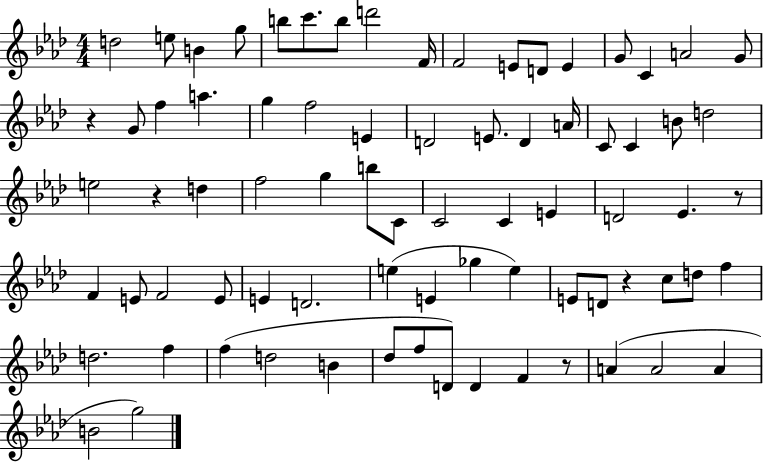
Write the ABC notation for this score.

X:1
T:
M:4/4
L:1/8
K:Ab
=d4 =e =B2 g | =b c'3/2 =b =d'4 F/2 | F4 =E =D =E2 | G C2 =A4 G |
z2 G f2 =a3 | g2 f4 =E2 | =D4 =E3/2 =D2 =A/2 | C C2 =B =d4 |
=e4 z2 =d2 | f4 g2 =b C | C4 C2 =E2 | =D4 E3 z |
F2 =E F4 =E | =E2 =D6 | (=e2 =E2 _g2 =e2) | =E =D z2 c =d f2 |
=d6 f2 | (f2 =d4 =B2 | d f =D) =D2 F2 z | (=A2 =A4 =A2 |
=B4 g4) |]